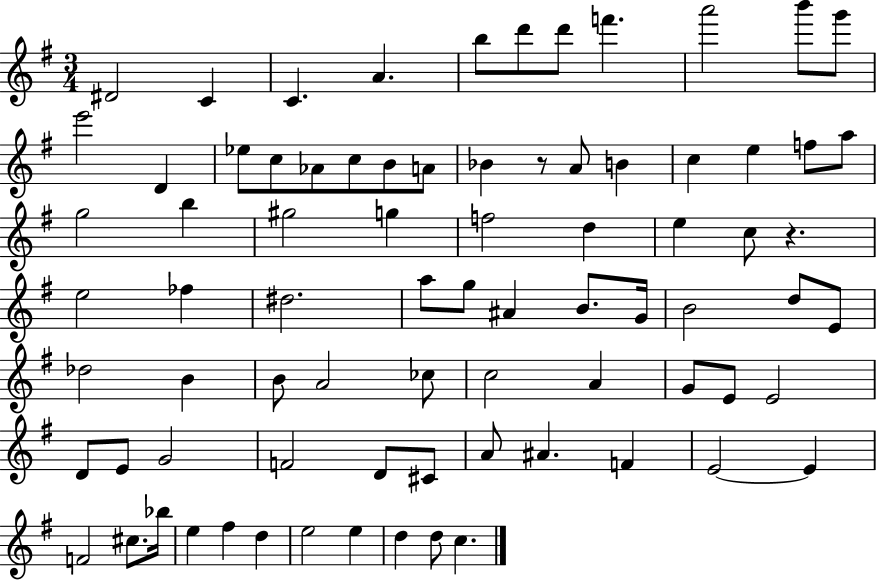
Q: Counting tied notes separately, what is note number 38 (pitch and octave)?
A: A5